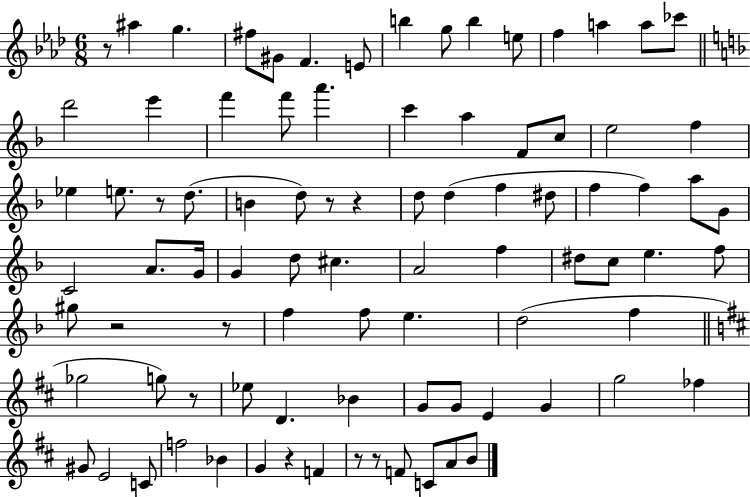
{
  \clef treble
  \numericTimeSignature
  \time 6/8
  \key aes \major
  r8 ais''4 g''4. | fis''8 gis'8 f'4. e'8 | b''4 g''8 b''4 e''8 | f''4 a''4 a''8 ces'''8 | \break \bar "||" \break \key f \major d'''2 e'''4 | f'''4 f'''8 a'''4. | c'''4 a''4 f'8 c''8 | e''2 f''4 | \break ees''4 e''8. r8 d''8.( | b'4 d''8) r8 r4 | d''8 d''4( f''4 dis''8 | f''4 f''4) a''8 g'8 | \break c'2 a'8. g'16 | g'4 d''8 cis''4. | a'2 f''4 | dis''8 c''8 e''4. f''8 | \break gis''8 r2 r8 | f''4 f''8 e''4. | d''2( f''4 | \bar "||" \break \key d \major ges''2 g''8) r8 | ees''8 d'4. bes'4 | g'8 g'8 e'4 g'4 | g''2 fes''4 | \break gis'8 e'2 c'8 | f''2 bes'4 | g'4 r4 f'4 | r8 r8 f'8 c'8 a'8 b'8 | \break \bar "|."
}